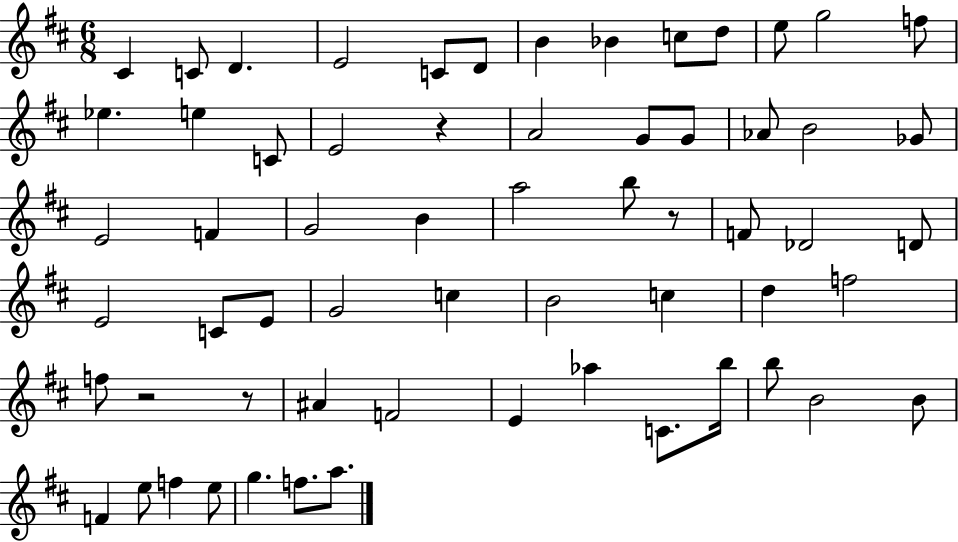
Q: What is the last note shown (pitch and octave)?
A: A5